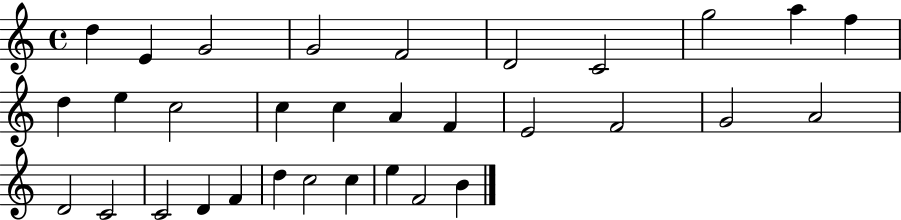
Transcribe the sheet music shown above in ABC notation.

X:1
T:
M:C
L:1/8
K:C
d2 E2 G4 | G4 F4 | D4 C4 | g4 a2 f2 |
d2 e2 c4 | c2 c2 A2 F2 | E4 F4 | G4 A4 |
D4 C4 | C4 D2 F2 | d2 c4 c2 | e2 F4 B2 |]